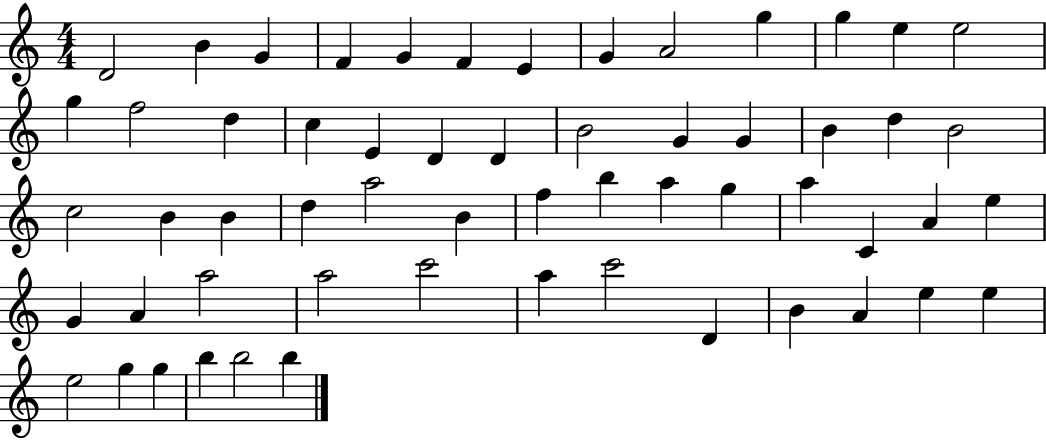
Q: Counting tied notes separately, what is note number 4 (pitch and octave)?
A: F4